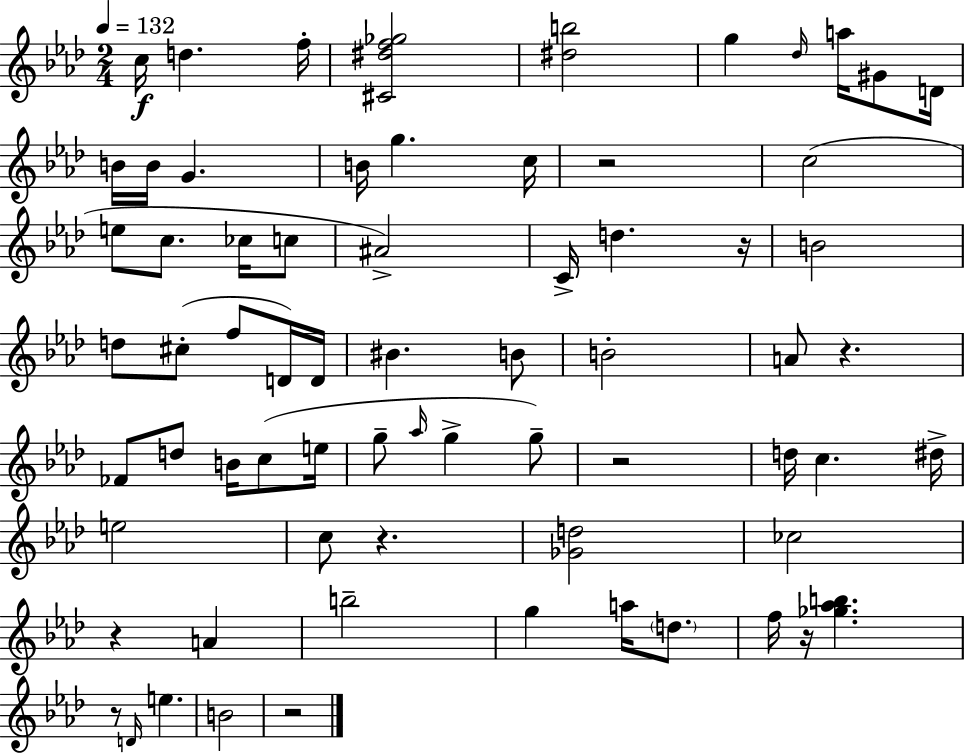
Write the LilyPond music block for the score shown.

{
  \clef treble
  \numericTimeSignature
  \time 2/4
  \key aes \major
  \tempo 4 = 132
  c''16\f d''4. f''16-. | <cis' dis'' f'' ges''>2 | <dis'' b''>2 | g''4 \grace { des''16 } a''16 gis'8 d'16 | \break b'16 b'16 g'4. | b'16 g''4. c''16 | r2 | c''2( | \break e''8 c''8. ces''16 c''8 | ais'2->) | c'16-> d''4. r16 | b'2 | \break d''8 cis''8-.( f''8 d'16) d'16 | bis'4. b'8 | b'2-. | a'8 r4. | \break fes'8 d''8 b'16 c''8( e''16 | g''8-- \grace { aes''16 } g''4-> g''8--) | r2 | d''16 c''4. dis''16-> | \break e''2 | c''8 r4. | <ges' d''>2 | ces''2 | \break r4 a'4 | b''2-- | g''4 a''16 \parenthesize d''8. | f''16 r16 <ges'' aes'' b''>4. | \break r8 \grace { d'16 } e''4. | b'2 | r2 | \bar "|."
}